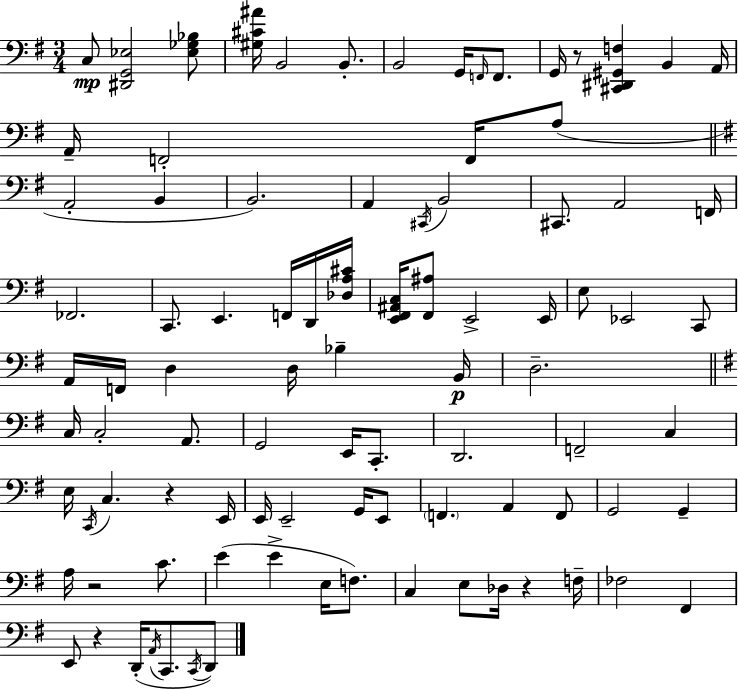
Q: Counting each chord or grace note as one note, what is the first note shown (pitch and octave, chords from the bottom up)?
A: C3